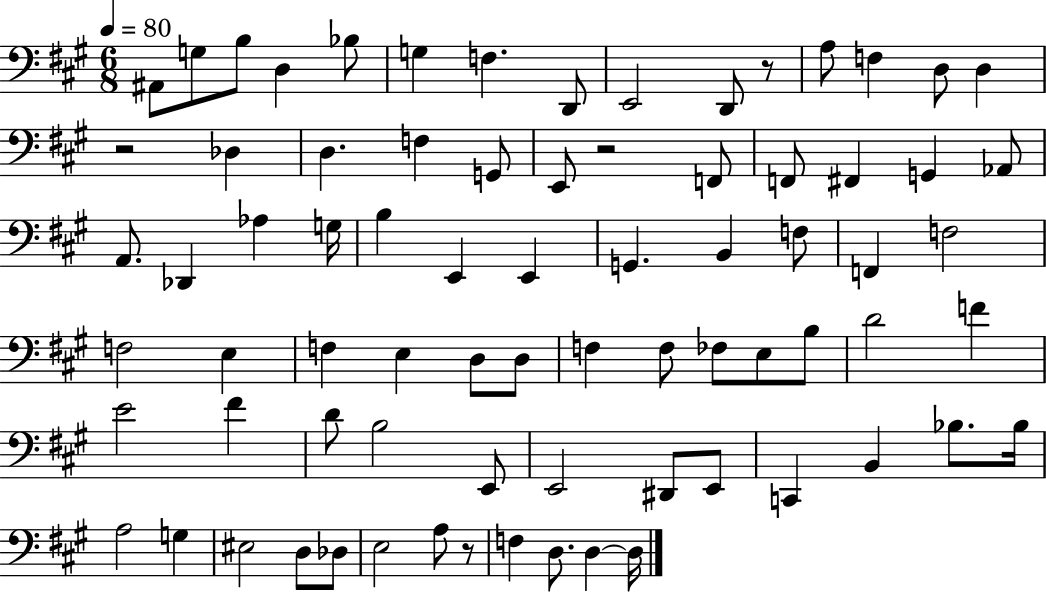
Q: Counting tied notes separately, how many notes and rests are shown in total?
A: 76